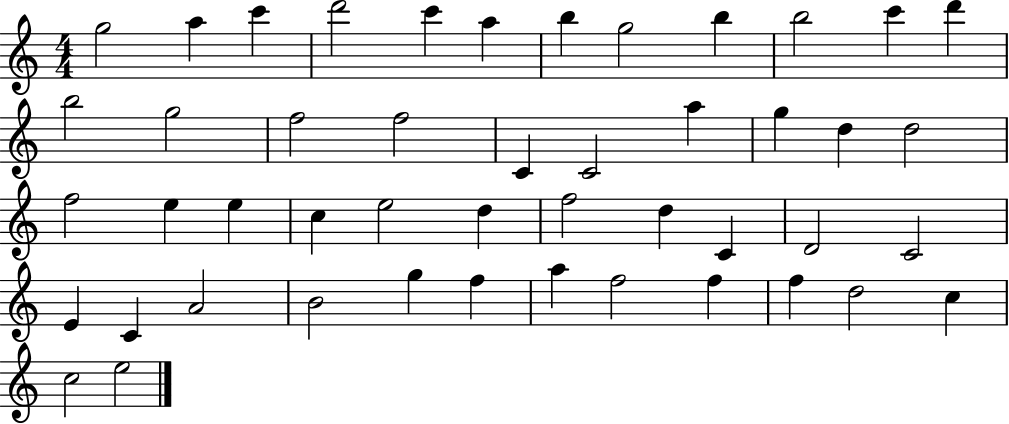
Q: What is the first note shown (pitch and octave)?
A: G5